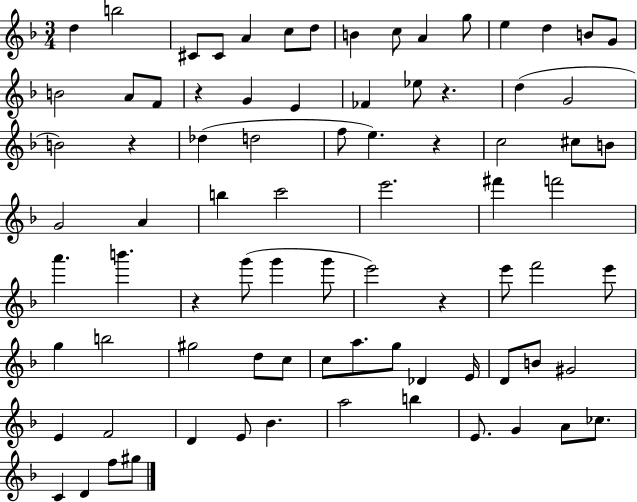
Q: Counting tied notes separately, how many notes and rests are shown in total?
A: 82